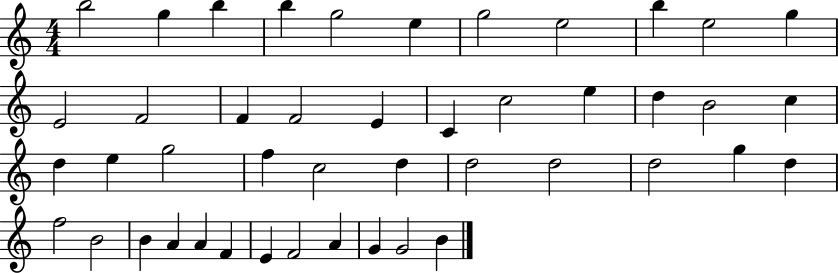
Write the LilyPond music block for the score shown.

{
  \clef treble
  \numericTimeSignature
  \time 4/4
  \key c \major
  b''2 g''4 b''4 | b''4 g''2 e''4 | g''2 e''2 | b''4 e''2 g''4 | \break e'2 f'2 | f'4 f'2 e'4 | c'4 c''2 e''4 | d''4 b'2 c''4 | \break d''4 e''4 g''2 | f''4 c''2 d''4 | d''2 d''2 | d''2 g''4 d''4 | \break f''2 b'2 | b'4 a'4 a'4 f'4 | e'4 f'2 a'4 | g'4 g'2 b'4 | \break \bar "|."
}